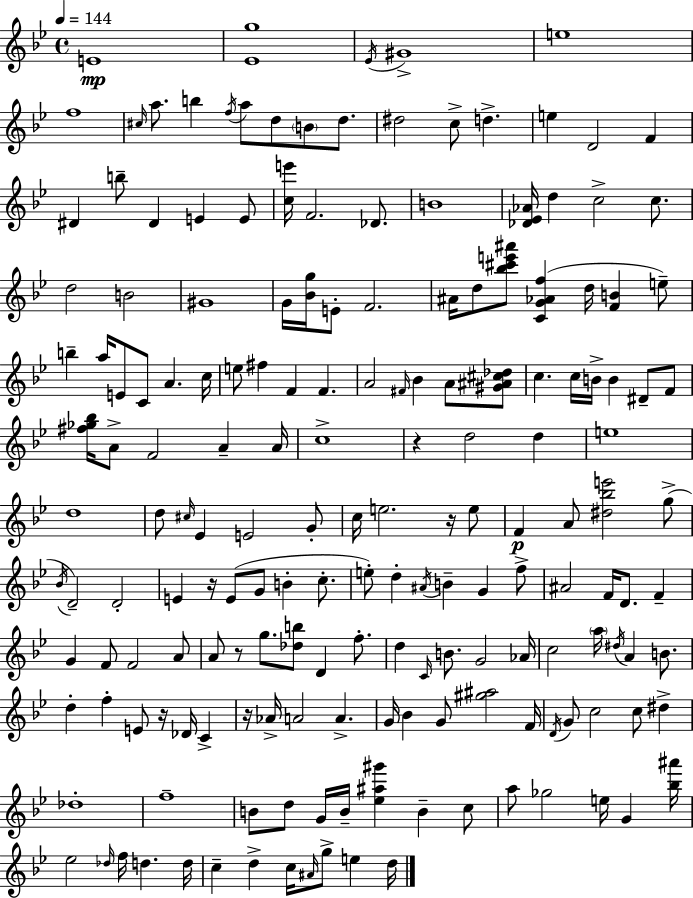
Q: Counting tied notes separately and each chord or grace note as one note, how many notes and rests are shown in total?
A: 177